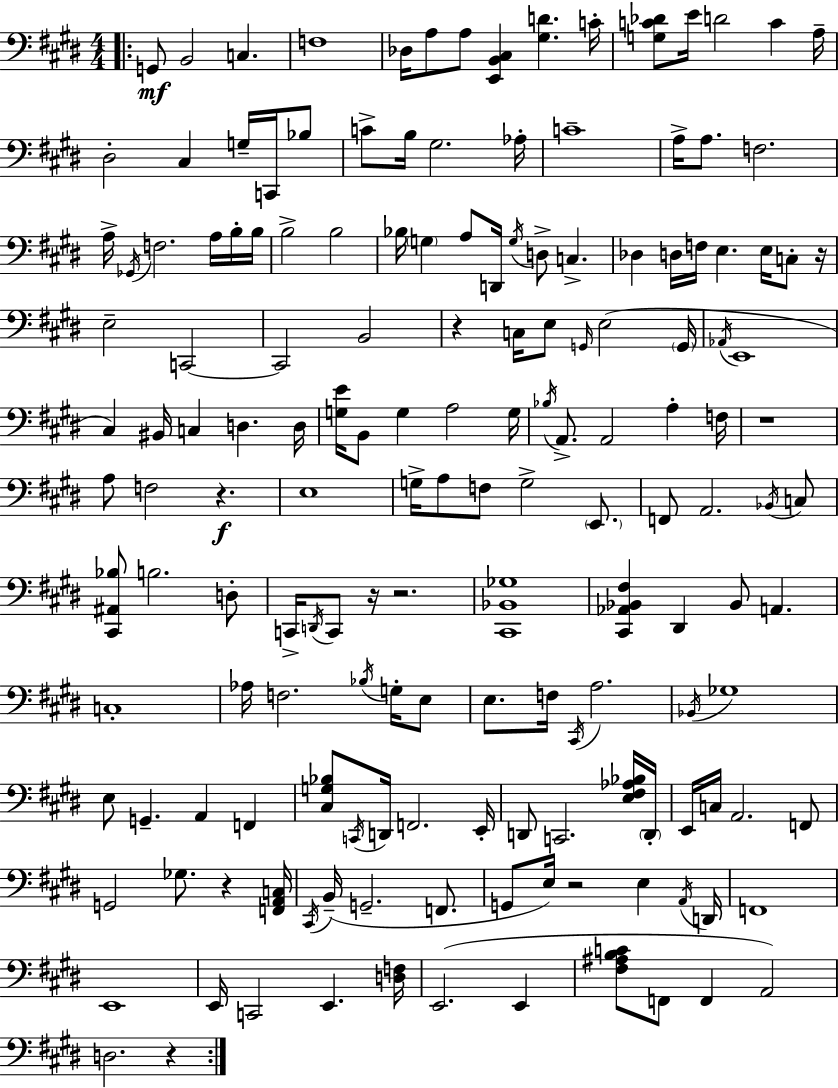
{
  \clef bass
  \numericTimeSignature
  \time 4/4
  \key e \major
  \repeat volta 2 { \bar ".|:" g,8\mf b,2 c4. | f1 | des16 a8 a8 <e, b, cis>4 <gis d'>4. c'16-. | <g c' des'>8 e'16 d'2 c'4 a16-- | \break dis2-. cis4 g16-- c,16 bes8 | c'8-> b16 gis2. aes16-. | c'1-- | a16-> a8. f2. | \break a16-> \acciaccatura { ges,16 } f2. a16 b16-. b16 | b2-> b2 | bes16 \parenthesize g4 a8 d,16 \acciaccatura { g16 } d8-> c4.-> | des4 d16 f16 e4. e16 c8-. r16 | \break e2-- c,2~ | c,2 b,2 | r4 c16 e8 \grace { g,16 }( e2 \parenthesize g,16 | \acciaccatura { aes,16 } e,1 | \break cis4) bis,16 c4 d4. d16 | <g e'>16 b,8 g4 a2 g16 | \acciaccatura { bes16 } a,8.-> a,2 a4-. f16 | r1 | \break a8 f2 r4.\f | e1 | g16-> a8 f8 g2-> \parenthesize e,8. | f,8 a,2. \acciaccatura { bes,16 } c8 | \break <cis, ais, bes>8 b2. d8-. | c,16-> \acciaccatura { d,16 } c,8 r16 r2. | <cis, bes, ges>1 | <cis, aes, bes, fis>4 dis,4 bes,8 a,4. | \break c1-. | aes16 f2. \acciaccatura { bes16 } g16-. e8 | e8. f16 \acciaccatura { cis,16 } a2. | \acciaccatura { bes,16 } ges1 | \break e8 g,4.-- a,4 f,4 | <cis g bes>8 \acciaccatura { c,16 } d,16 f,2. e,16-. | d,8 c,2. <e fis aes bes>16 \parenthesize d,16-. | e,16 c16 a,2. f,8 | \break g,2 ges8. r4 <f, a, c>16 | \acciaccatura { cis,16 }( b,16-- g,2.-- f,8. | g,8 e16) r2 e4 \acciaccatura { a,16 } d,16 | f,1 | \break e,1 | e,16 c,2 e,4. <d f>16 | e,2.( e,4 | <fis ais b c'>8 f,8 f,4 a,2) | \break d2. r4 | }
}